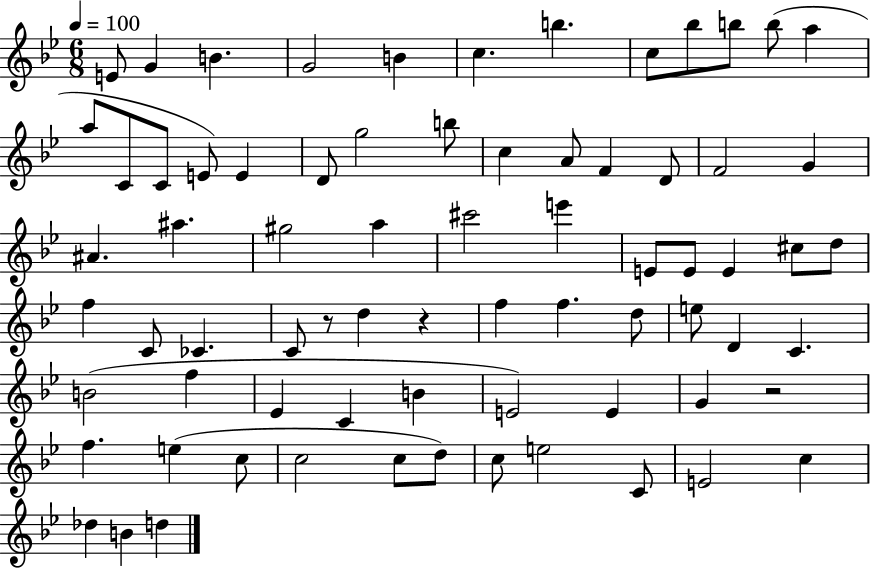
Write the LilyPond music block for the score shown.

{
  \clef treble
  \numericTimeSignature
  \time 6/8
  \key bes \major
  \tempo 4 = 100
  e'8 g'4 b'4. | g'2 b'4 | c''4. b''4. | c''8 bes''8 b''8 b''8( a''4 | \break a''8 c'8 c'8 e'8) e'4 | d'8 g''2 b''8 | c''4 a'8 f'4 d'8 | f'2 g'4 | \break ais'4. ais''4. | gis''2 a''4 | cis'''2 e'''4 | e'8 e'8 e'4 cis''8 d''8 | \break f''4 c'8 ces'4. | c'8 r8 d''4 r4 | f''4 f''4. d''8 | e''8 d'4 c'4. | \break b'2( f''4 | ees'4 c'4 b'4 | e'2) e'4 | g'4 r2 | \break f''4. e''4( c''8 | c''2 c''8 d''8) | c''8 e''2 c'8 | e'2 c''4 | \break des''4 b'4 d''4 | \bar "|."
}